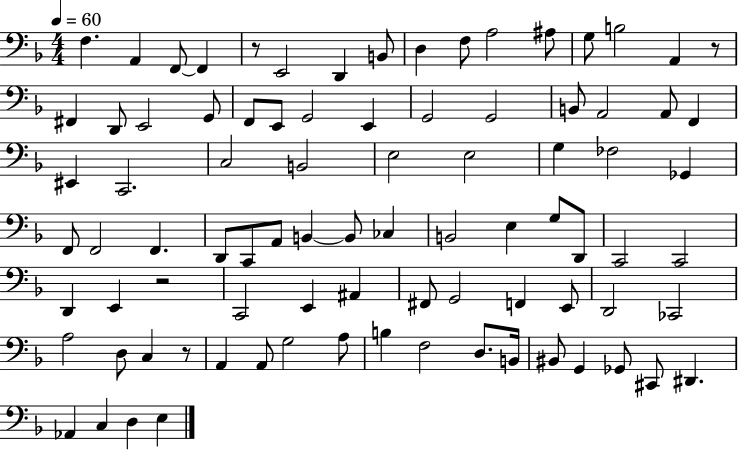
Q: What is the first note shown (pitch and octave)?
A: F3